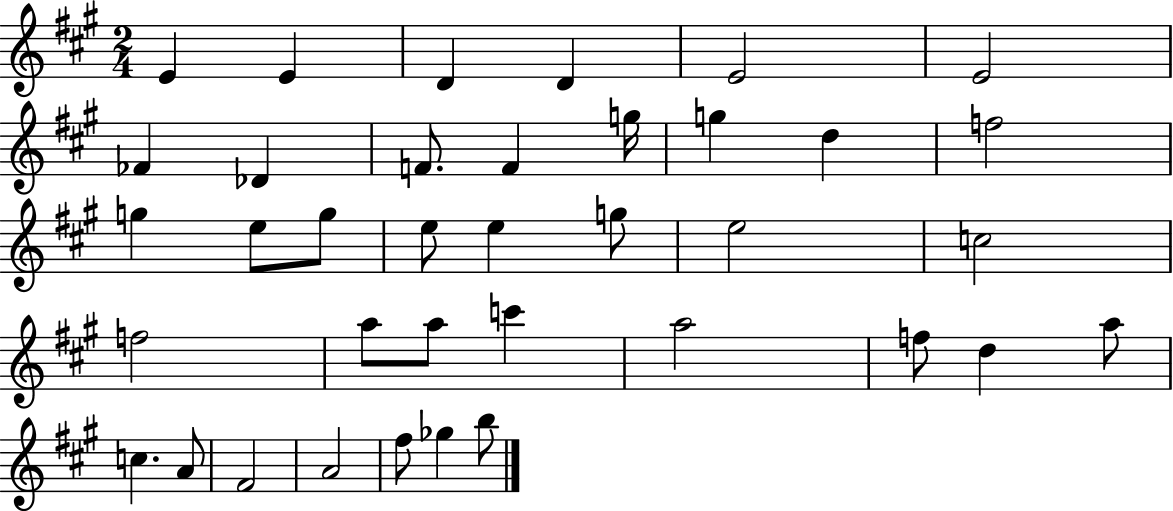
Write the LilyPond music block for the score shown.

{
  \clef treble
  \numericTimeSignature
  \time 2/4
  \key a \major
  e'4 e'4 | d'4 d'4 | e'2 | e'2 | \break fes'4 des'4 | f'8. f'4 g''16 | g''4 d''4 | f''2 | \break g''4 e''8 g''8 | e''8 e''4 g''8 | e''2 | c''2 | \break f''2 | a''8 a''8 c'''4 | a''2 | f''8 d''4 a''8 | \break c''4. a'8 | fis'2 | a'2 | fis''8 ges''4 b''8 | \break \bar "|."
}